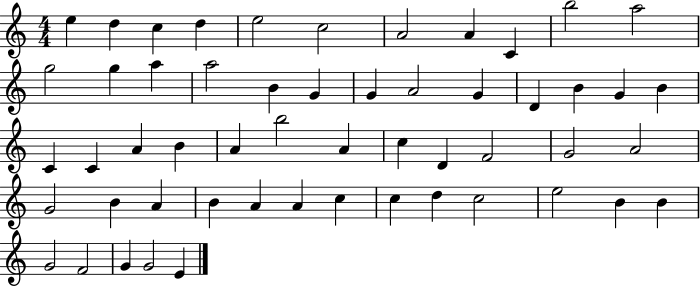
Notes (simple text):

E5/q D5/q C5/q D5/q E5/h C5/h A4/h A4/q C4/q B5/h A5/h G5/h G5/q A5/q A5/h B4/q G4/q G4/q A4/h G4/q D4/q B4/q G4/q B4/q C4/q C4/q A4/q B4/q A4/q B5/h A4/q C5/q D4/q F4/h G4/h A4/h G4/h B4/q A4/q B4/q A4/q A4/q C5/q C5/q D5/q C5/h E5/h B4/q B4/q G4/h F4/h G4/q G4/h E4/q